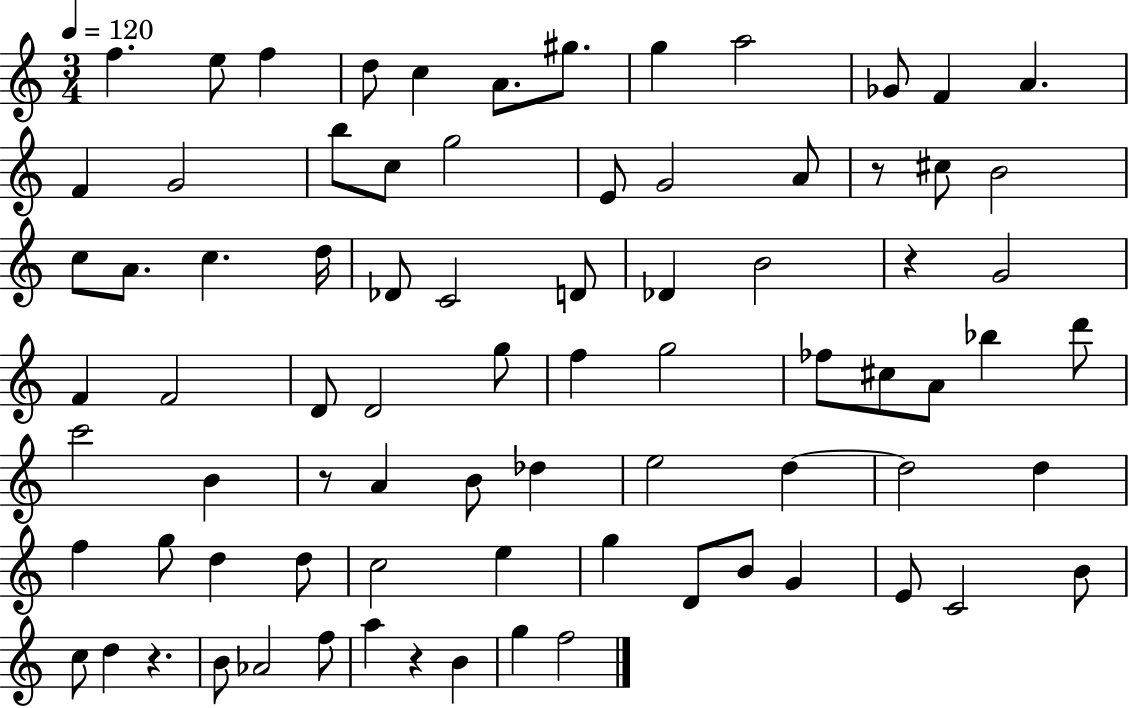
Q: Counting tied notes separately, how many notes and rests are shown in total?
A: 80